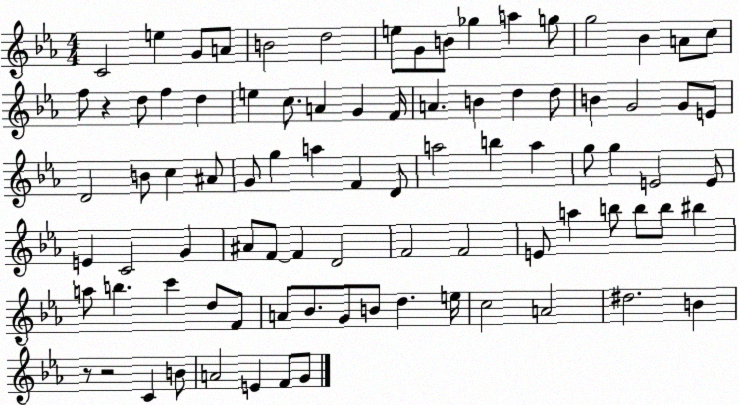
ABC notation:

X:1
T:
M:4/4
L:1/8
K:Eb
C4 =e2 G =A | =B4 d4 | =e G =B _g2 =a2 =g | g4 B2 =A c |
f z2 d f2 d2 | =e2 c3/2 =A2 G2 F/2 | =A3 =B2 d2 d | =B2 G4 G =E |
D4 =B c2 ^A | G g2 =a2 F2 D | =a4 =b2 =a2 | g g2 =E4 =E |
=E2 C4 G2 | ^A F- F2 D4 | F4 F4 | =E =a2 =b =b =b ^b2 |
=a =b3 c'2 d F | =A B3/2 G =B d3 =e/2 | c4 =A4 | ^d6 =B2 |
z z4 C2 =B | =A4 =E2 F G |]